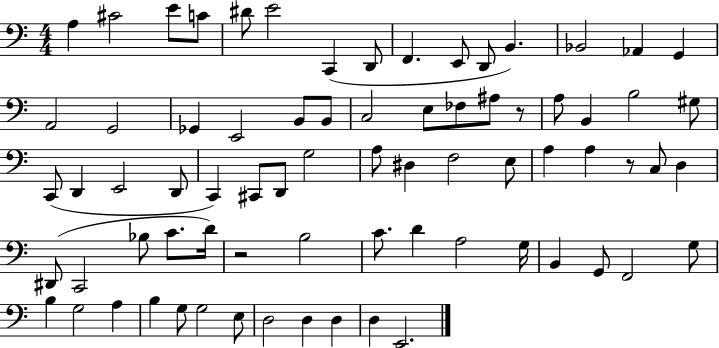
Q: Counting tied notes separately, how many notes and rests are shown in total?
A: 74